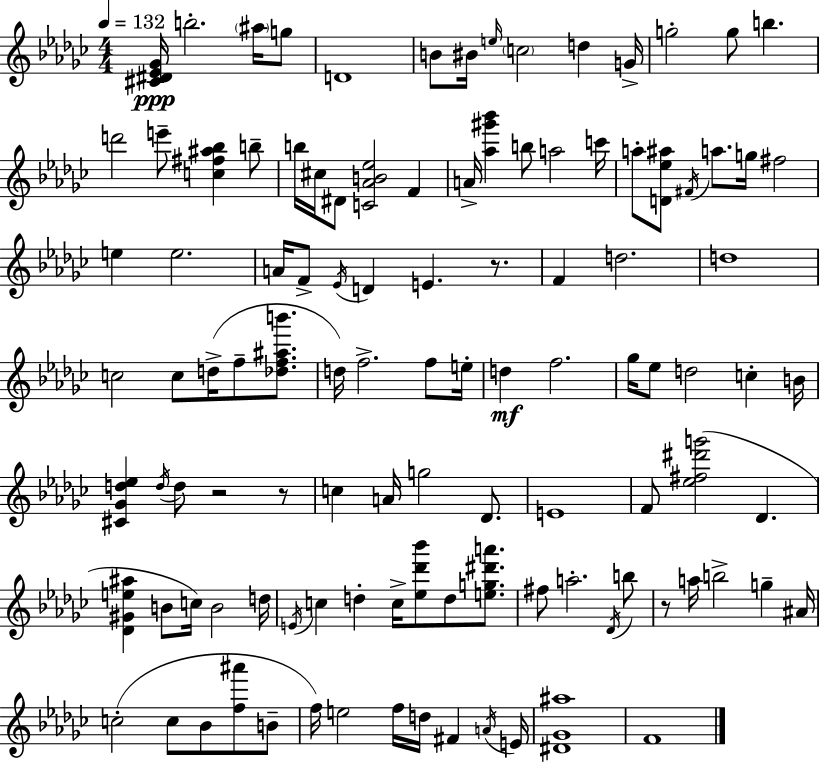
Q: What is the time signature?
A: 4/4